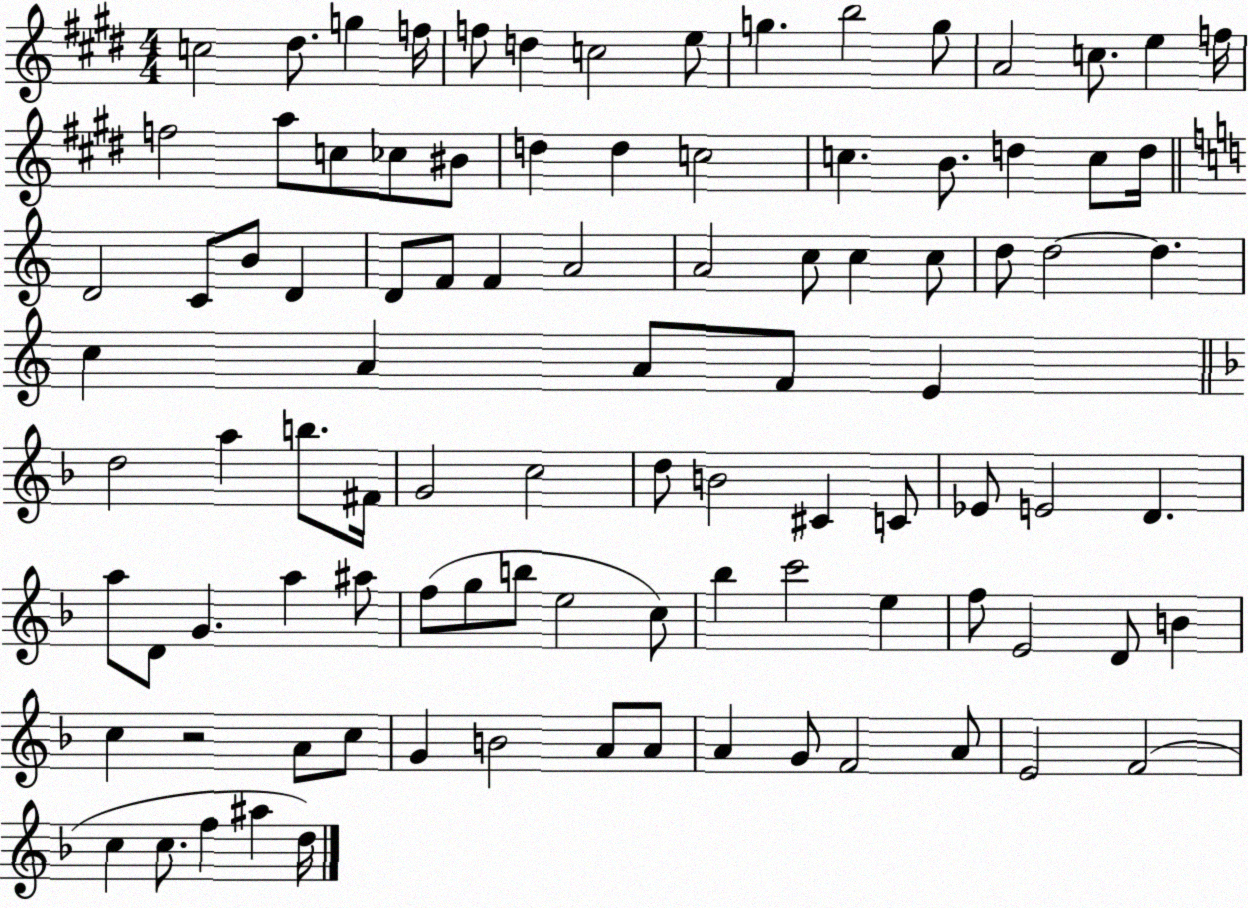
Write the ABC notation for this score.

X:1
T:
M:4/4
L:1/8
K:E
=c4 d3/2 =g2 =f/2 | =f =d2 =c4 e | =g3 b4 =g | A4 =c3/2 e2 =f/2 |
=f4 a =c _c ^B | =d2 =d2 =c4 | =c3 B3/2 =d2 =c =d/2 ||
K:C
D4 C B D2 | D F F2 A4 | A4 c c2 c | d d4- d3 |
c2 A2 A F E2 ||
K:Dm
d4 a2 =b3/2 ^F/2 | G4 c4 | d =B4 ^C2 =C | _E =E4 D3 |
a D G3 a2 ^a | (f g =b e4 c) | b2 c'4 e2 | f E4 D =B2 |
c2 z4 A c | G2 =B4 A A | A2 G F4 A | E4 (F4 |
c2 c3/2 f2 ^a2 d/2) |]